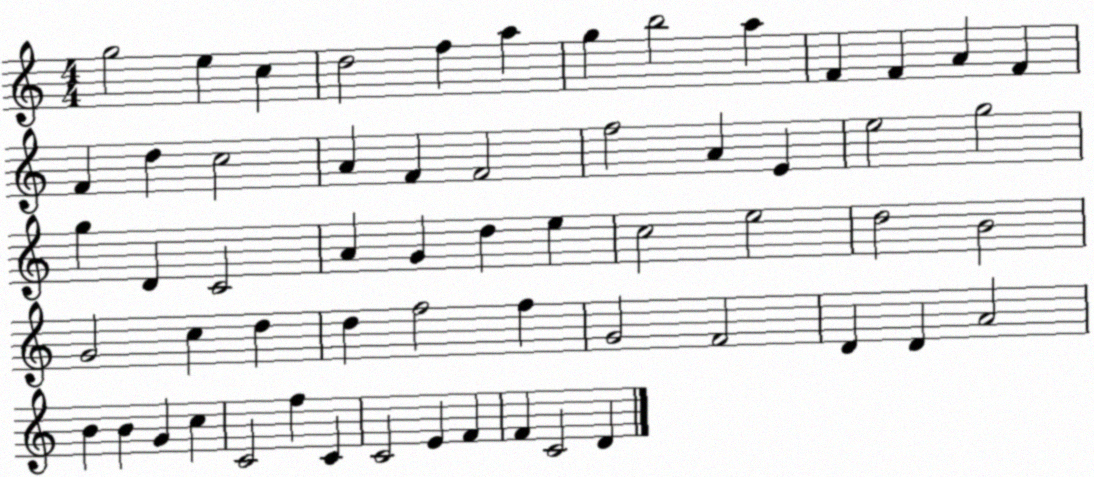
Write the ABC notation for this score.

X:1
T:
M:4/4
L:1/8
K:C
g4 e2 c2 | d4 f2 a2 | g2 b4 a2 | F2 F2 A2 F2 |
F2 d2 c4 | A2 F2 F4 | f4 A2 E2 | e4 g4 |
g2 D2 C4 | A2 G2 d2 e2 | c4 e4 | d4 B4 |
G4 c2 d2 | d2 f4 f2 | G4 F4 | D2 D2 A4 |
B2 B2 G2 c2 | C4 f2 C2 | C4 E2 F2 | F2 C4 D2 |]